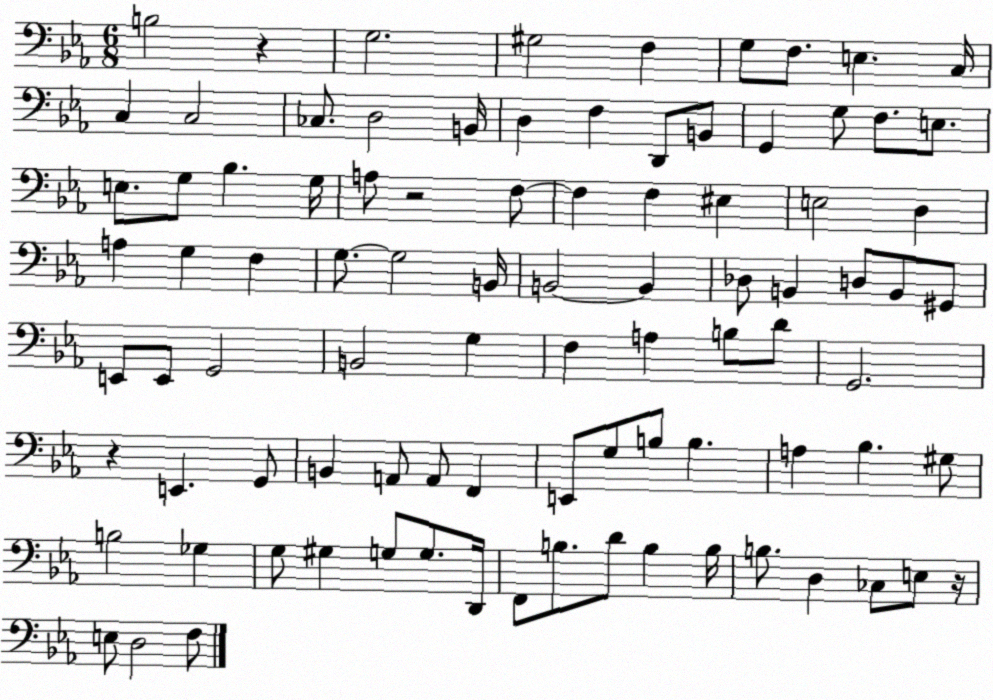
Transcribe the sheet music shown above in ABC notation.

X:1
T:
M:6/8
L:1/8
K:Eb clef=bass
=B,4 z2 | G,6 | ^G,4 F,2 | G, F,3/2 =E,3 C,/2 |
C,2 C,4 | _C,3/2 D,4 =B,,/2 | D,2 F,2 D,, =B,, | G,,2 G, F,3/2 =E,3/2 |
=E,3/2 G, B,3 G,/2 | =A, z4 F,- | F,2 F,2 ^E,2 | =E,4 D,2 |
=A,2 G,2 F,2 | G,3/2- G,4 =B,,/2 | =B,,4- =B,,2 | _D, =B,,2 =D, =B,, ^G,, |
=E,, =E,, G,,4 | =B,,4 G,2 | F,2 =A,2 =B, D | G,,6 |
z2 =E,,3 G,, | =B,,2 =A,, =A,, F,,2 | =E,, G, =B, =B,3 | =A,2 B,3 ^G, |
=B,4 _G,2 | G, ^G,2 =G, =G,3/2 D,,/2 | F,, =B,3/2 D =B,2 =B,/2 | =B,3/2 D,2 _C, =E, z/2 |
=E, D,4 F, |]